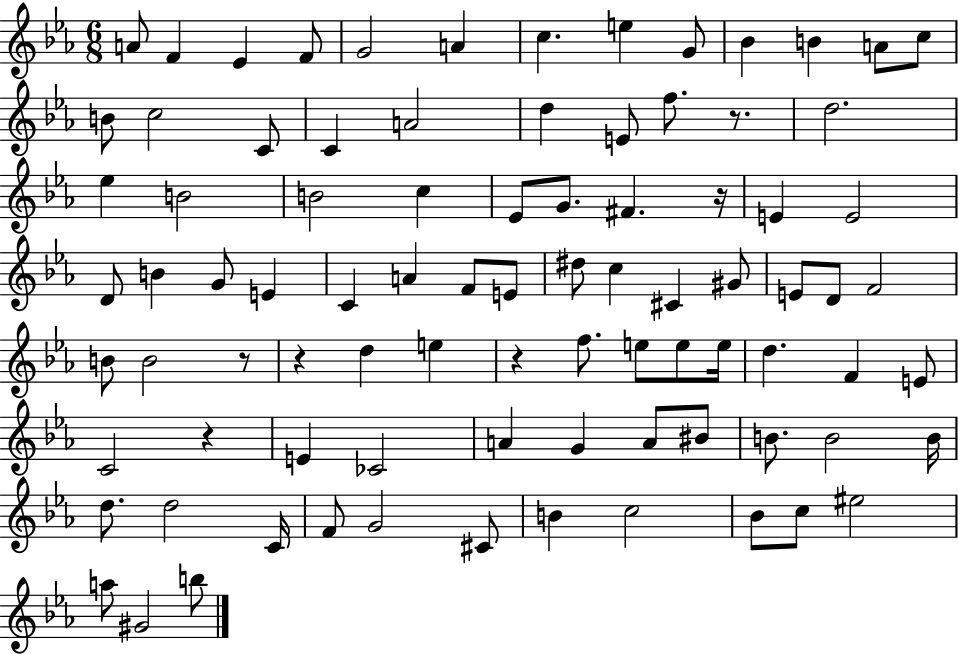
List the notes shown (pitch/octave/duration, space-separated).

A4/e F4/q Eb4/q F4/e G4/h A4/q C5/q. E5/q G4/e Bb4/q B4/q A4/e C5/e B4/e C5/h C4/e C4/q A4/h D5/q E4/e F5/e. R/e. D5/h. Eb5/q B4/h B4/h C5/q Eb4/e G4/e. F#4/q. R/s E4/q E4/h D4/e B4/q G4/e E4/q C4/q A4/q F4/e E4/e D#5/e C5/q C#4/q G#4/e E4/e D4/e F4/h B4/e B4/h R/e R/q D5/q E5/q R/q F5/e. E5/e E5/e E5/s D5/q. F4/q E4/e C4/h R/q E4/q Cb4/h A4/q G4/q A4/e B#4/e B4/e. B4/h B4/s D5/e. D5/h C4/s F4/e G4/h C#4/e B4/q C5/h Bb4/e C5/e E#5/h A5/e G#4/h B5/e